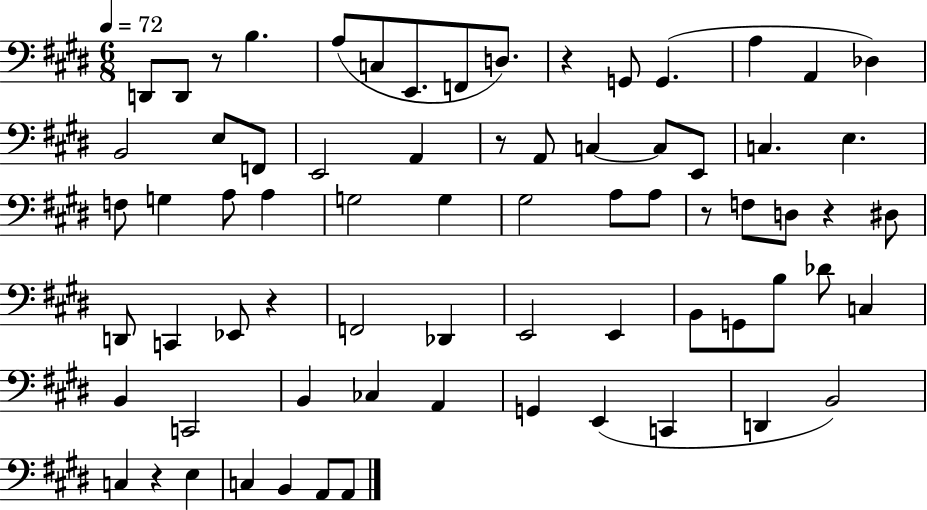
{
  \clef bass
  \numericTimeSignature
  \time 6/8
  \key e \major
  \tempo 4 = 72
  d,8 d,8 r8 b4. | a8( c8 e,8. f,8 d8.) | r4 g,8 g,4.( | a4 a,4 des4) | \break b,2 e8 f,8 | e,2 a,4 | r8 a,8 c4~ c8 e,8 | c4. e4. | \break f8 g4 a8 a4 | g2 g4 | gis2 a8 a8 | r8 f8 d8 r4 dis8 | \break d,8 c,4 ees,8 r4 | f,2 des,4 | e,2 e,4 | b,8 g,8 b8 des'8 c4 | \break b,4 c,2 | b,4 ces4 a,4 | g,4 e,4( c,4 | d,4 b,2) | \break c4 r4 e4 | c4 b,4 a,8 a,8 | \bar "|."
}